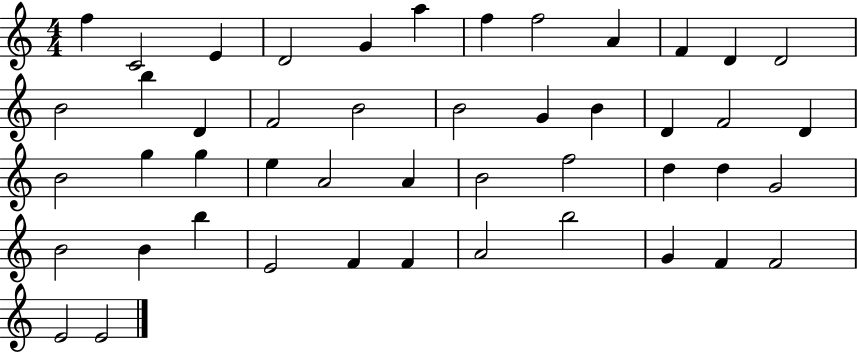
{
  \clef treble
  \numericTimeSignature
  \time 4/4
  \key c \major
  f''4 c'2 e'4 | d'2 g'4 a''4 | f''4 f''2 a'4 | f'4 d'4 d'2 | \break b'2 b''4 d'4 | f'2 b'2 | b'2 g'4 b'4 | d'4 f'2 d'4 | \break b'2 g''4 g''4 | e''4 a'2 a'4 | b'2 f''2 | d''4 d''4 g'2 | \break b'2 b'4 b''4 | e'2 f'4 f'4 | a'2 b''2 | g'4 f'4 f'2 | \break e'2 e'2 | \bar "|."
}